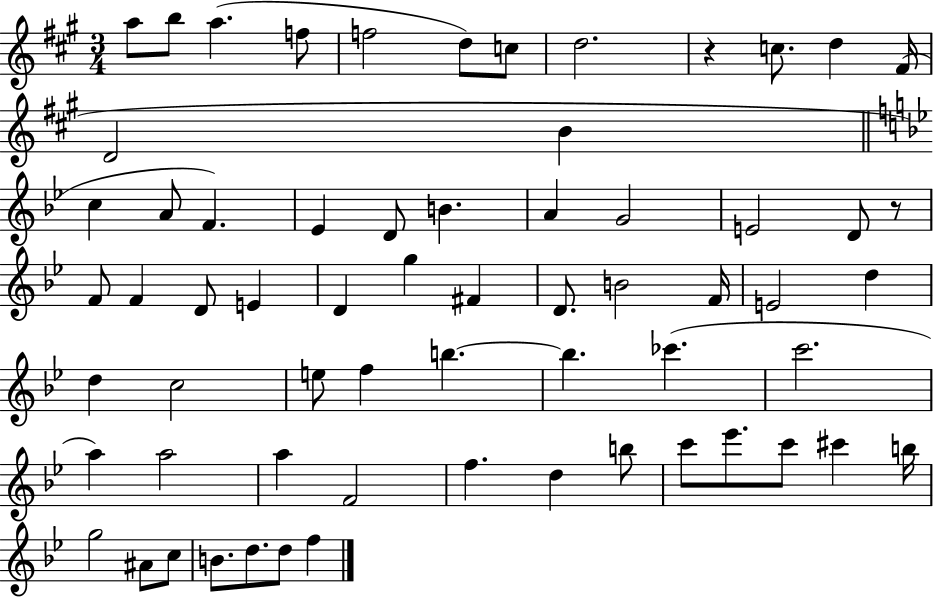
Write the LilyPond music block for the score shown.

{
  \clef treble
  \numericTimeSignature
  \time 3/4
  \key a \major
  a''8 b''8 a''4.( f''8 | f''2 d''8) c''8 | d''2. | r4 c''8. d''4 fis'16( | \break d'2 b'4 | \bar "||" \break \key bes \major c''4 a'8 f'4.) | ees'4 d'8 b'4. | a'4 g'2 | e'2 d'8 r8 | \break f'8 f'4 d'8 e'4 | d'4 g''4 fis'4 | d'8. b'2 f'16 | e'2 d''4 | \break d''4 c''2 | e''8 f''4 b''4.~ | b''4. ces'''4.( | c'''2. | \break a''4) a''2 | a''4 f'2 | f''4. d''4 b''8 | c'''8 ees'''8. c'''8 cis'''4 b''16 | \break g''2 ais'8 c''8 | b'8. d''8. d''8 f''4 | \bar "|."
}